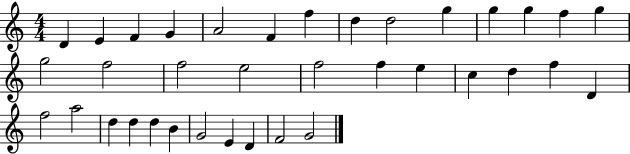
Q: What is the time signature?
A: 4/4